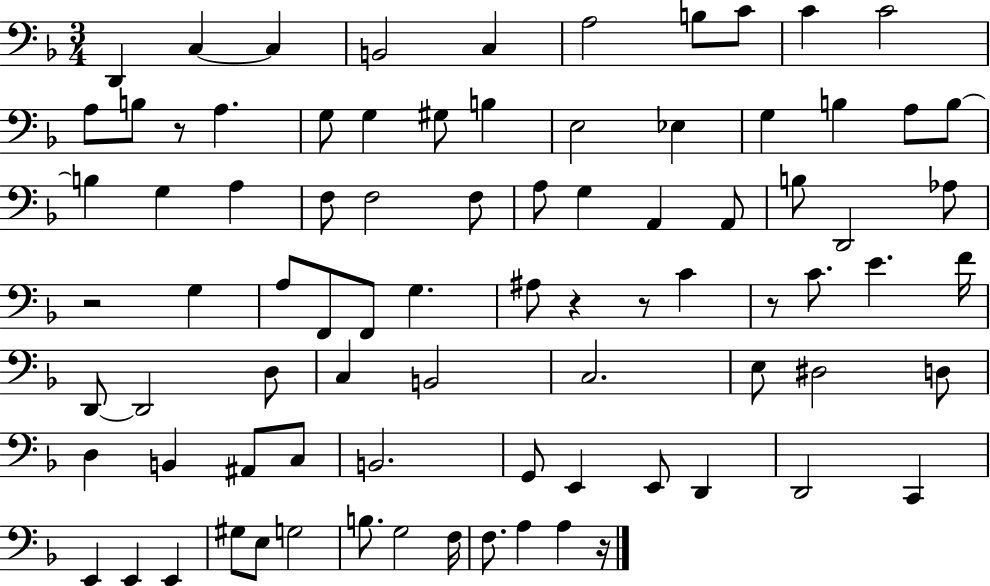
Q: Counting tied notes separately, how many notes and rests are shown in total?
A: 84